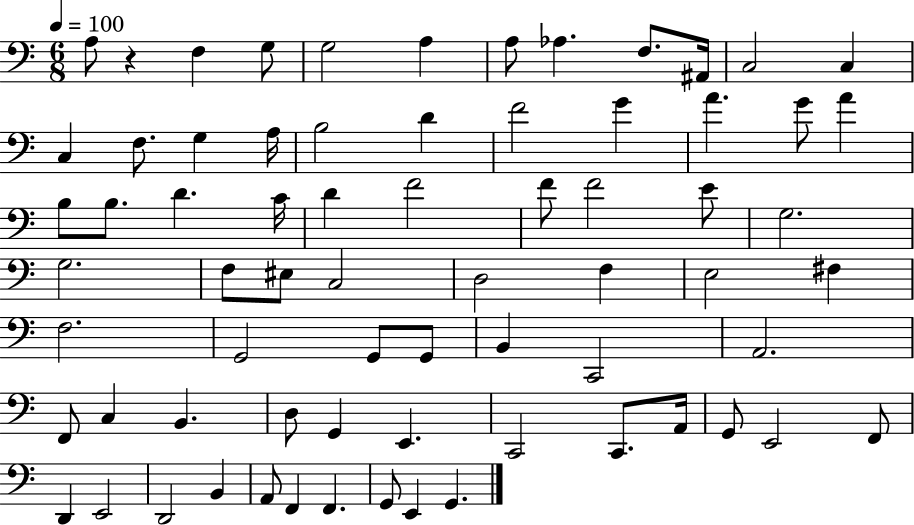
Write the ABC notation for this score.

X:1
T:
M:6/8
L:1/8
Q:1/4=100
K:C clef=bass
A, z2 F,2 G, | G,4 A,2 | A, _A,3 F,3/2 ^A,,/2 | C,4 C,2 |
C,2 F,3/2 G,2 A,/2 | B,4 D2 | F4 G2 | A3 G A2 |
B, B,3/2 D3 C/2 | D2 F4 | F F4 E | G,6 |
G,6 | F, ^E, C,4 | D,4 F,2 | E,4 ^F,2 |
F,6 | G,,4 G,, G,, | B,,2 C,,4 | A,,6 |
F,, C,2 B,,3 | D, G,,2 E,,3 | C,,4 C,,3/2 A,,/2 | G,, E,,4 F,, |
D,,2 E,,4 | D,,4 B,,2 | A,, F,,2 F,,3 | G,, E,,2 G,,3 |]